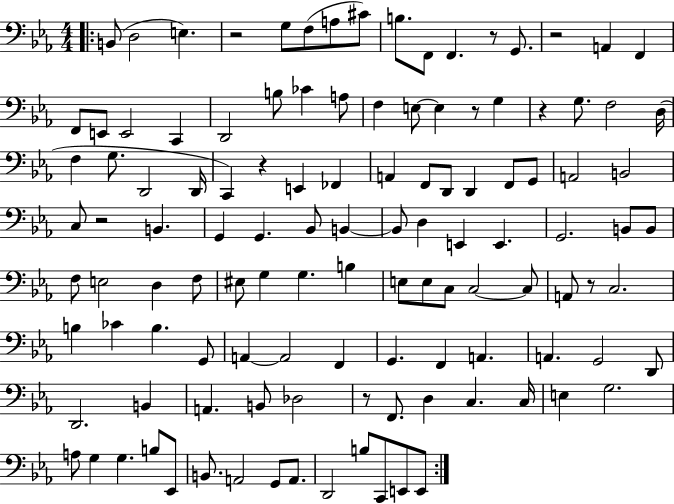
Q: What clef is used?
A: bass